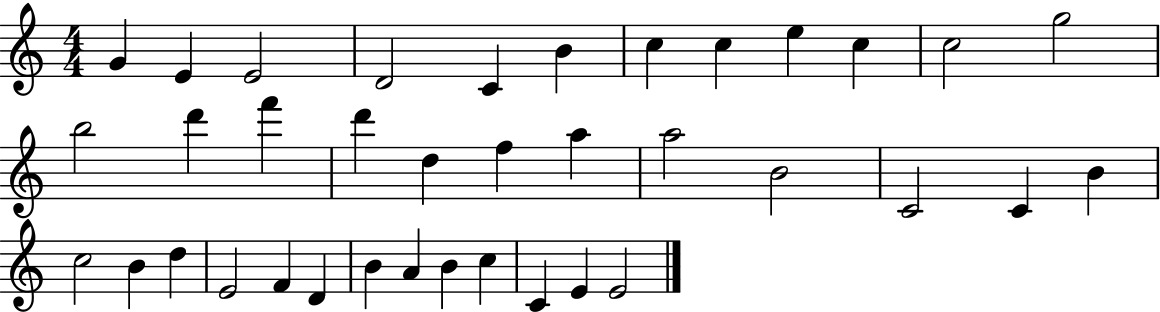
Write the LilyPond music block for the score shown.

{
  \clef treble
  \numericTimeSignature
  \time 4/4
  \key c \major
  g'4 e'4 e'2 | d'2 c'4 b'4 | c''4 c''4 e''4 c''4 | c''2 g''2 | \break b''2 d'''4 f'''4 | d'''4 d''4 f''4 a''4 | a''2 b'2 | c'2 c'4 b'4 | \break c''2 b'4 d''4 | e'2 f'4 d'4 | b'4 a'4 b'4 c''4 | c'4 e'4 e'2 | \break \bar "|."
}